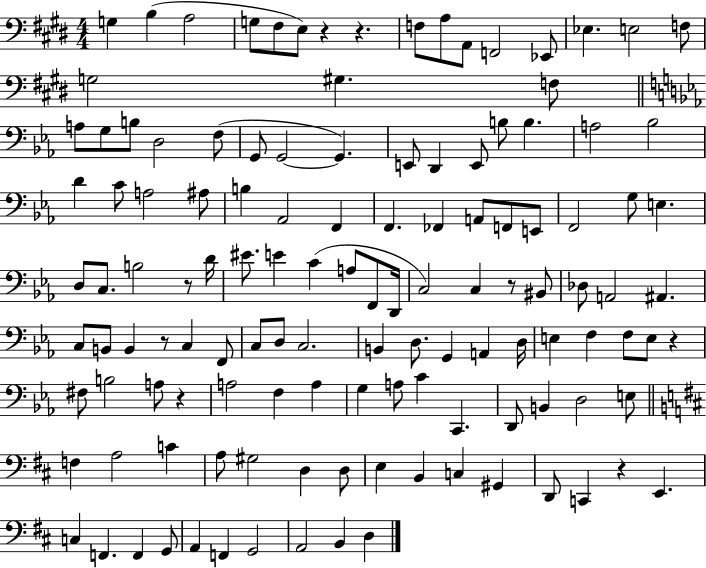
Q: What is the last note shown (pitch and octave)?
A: D3